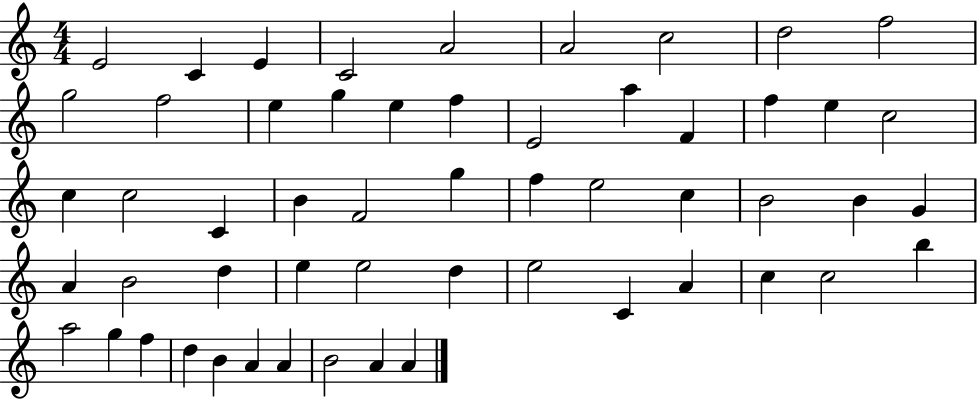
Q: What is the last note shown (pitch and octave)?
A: A4